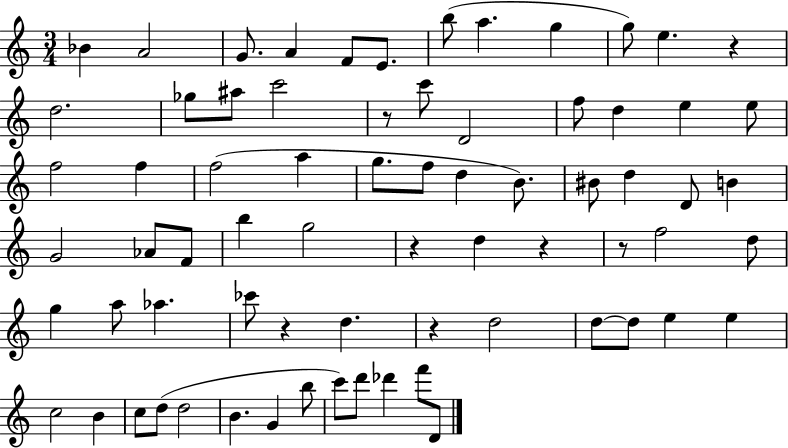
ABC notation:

X:1
T:
M:3/4
L:1/8
K:C
_B2 A4 | G3/2 A2 F E3/2 | (b a3 g2 | g) e3 z2 |
d6 | _g ^a c'4 | z c' D4 | f d2 e2 e |
f4 f2 | (f4 a2 | g3/2 f d2 B3/2) | ^B d2 D =B2 |
G4 _A F | b2 g4 | z2 d2 z2 | z f4 d |
g2 a _a3 | _c' z2 d3 | z2 d4 | d- d e2 e2 |
c4 B2 | c (d d4 | B3 G2 b | c') d' _d'2 f' =D |]